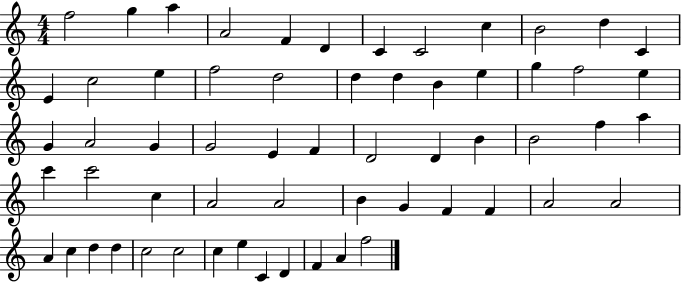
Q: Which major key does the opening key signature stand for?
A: C major